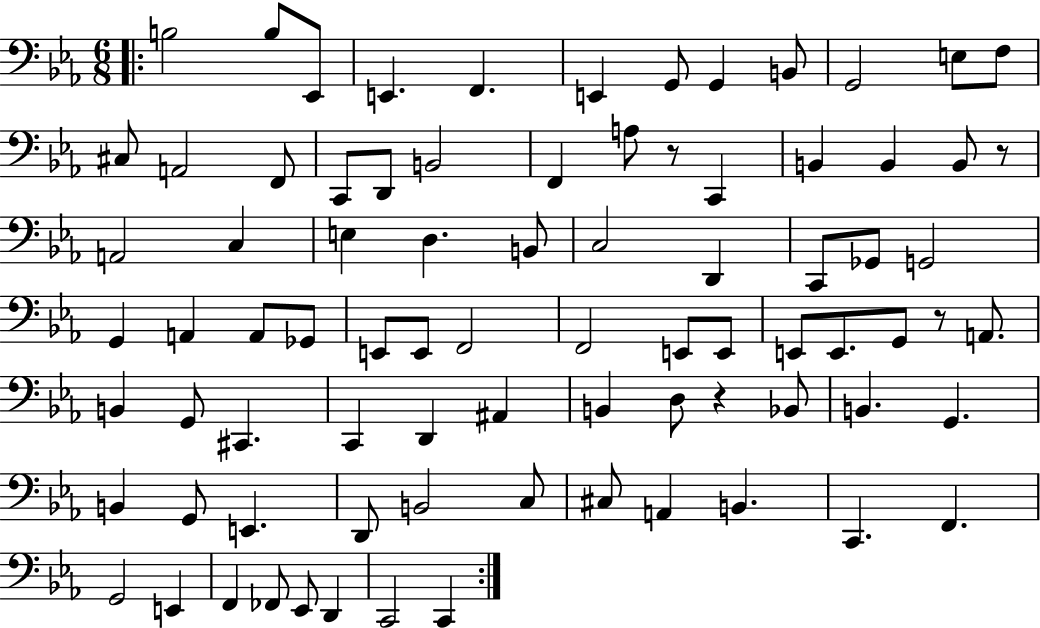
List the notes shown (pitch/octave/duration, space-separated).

B3/h B3/e Eb2/e E2/q. F2/q. E2/q G2/e G2/q B2/e G2/h E3/e F3/e C#3/e A2/h F2/e C2/e D2/e B2/h F2/q A3/e R/e C2/q B2/q B2/q B2/e R/e A2/h C3/q E3/q D3/q. B2/e C3/h D2/q C2/e Gb2/e G2/h G2/q A2/q A2/e Gb2/e E2/e E2/e F2/h F2/h E2/e E2/e E2/e E2/e. G2/e R/e A2/e. B2/q G2/e C#2/q. C2/q D2/q A#2/q B2/q D3/e R/q Bb2/e B2/q. G2/q. B2/q G2/e E2/q. D2/e B2/h C3/e C#3/e A2/q B2/q. C2/q. F2/q. G2/h E2/q F2/q Fb2/e Eb2/e D2/q C2/h C2/q